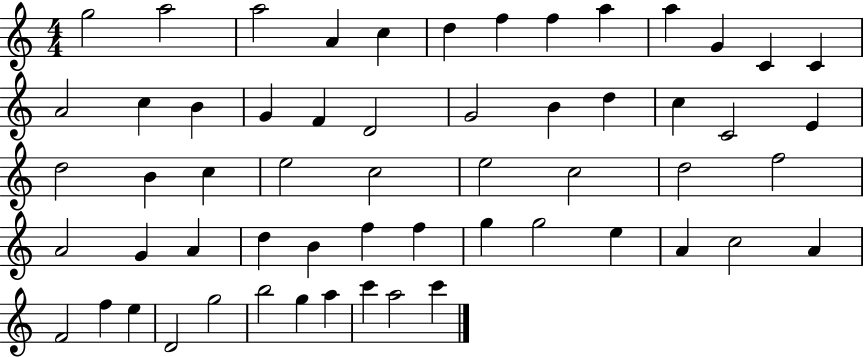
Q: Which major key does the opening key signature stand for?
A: C major